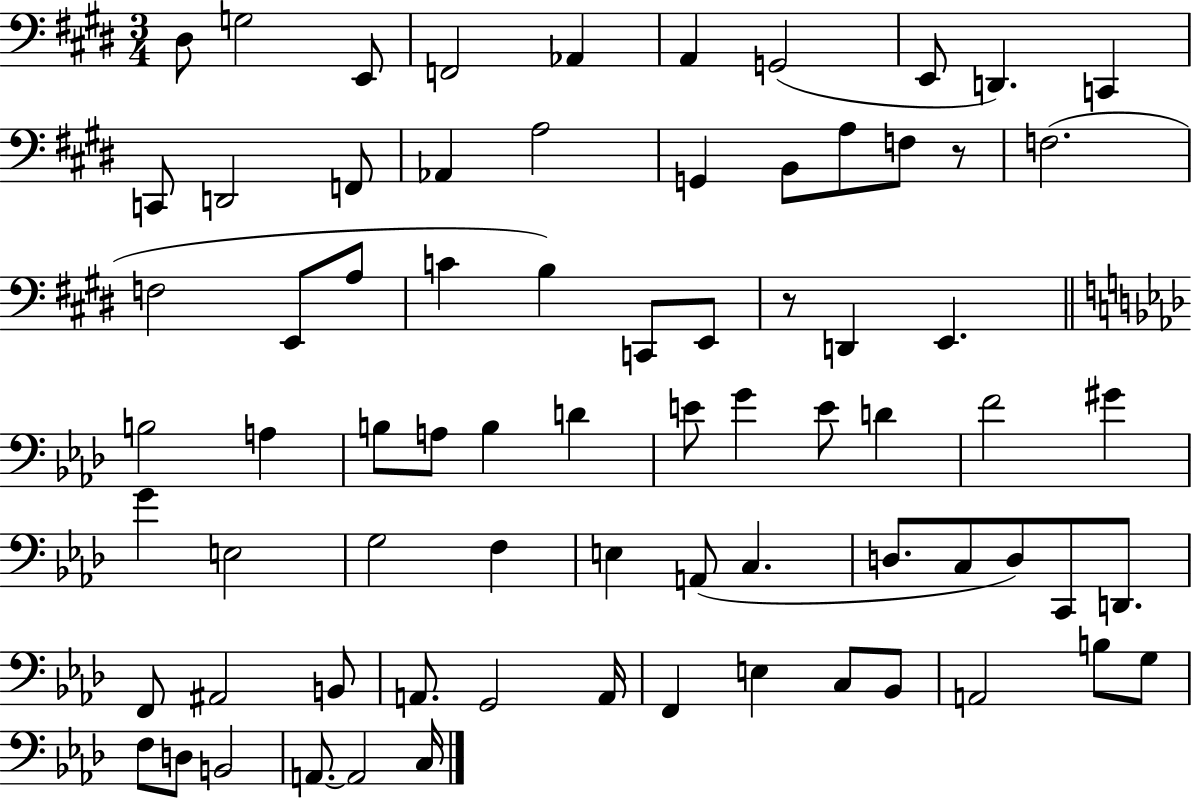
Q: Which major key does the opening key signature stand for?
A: E major